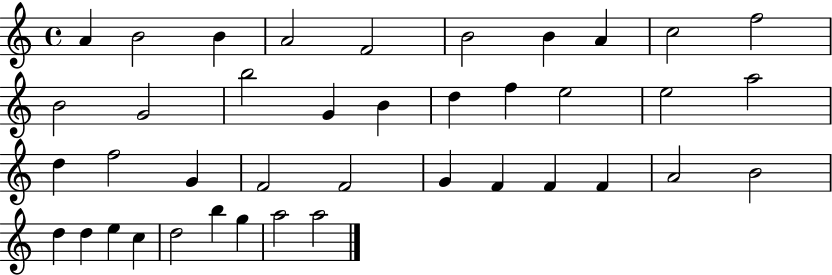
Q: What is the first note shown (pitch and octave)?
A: A4